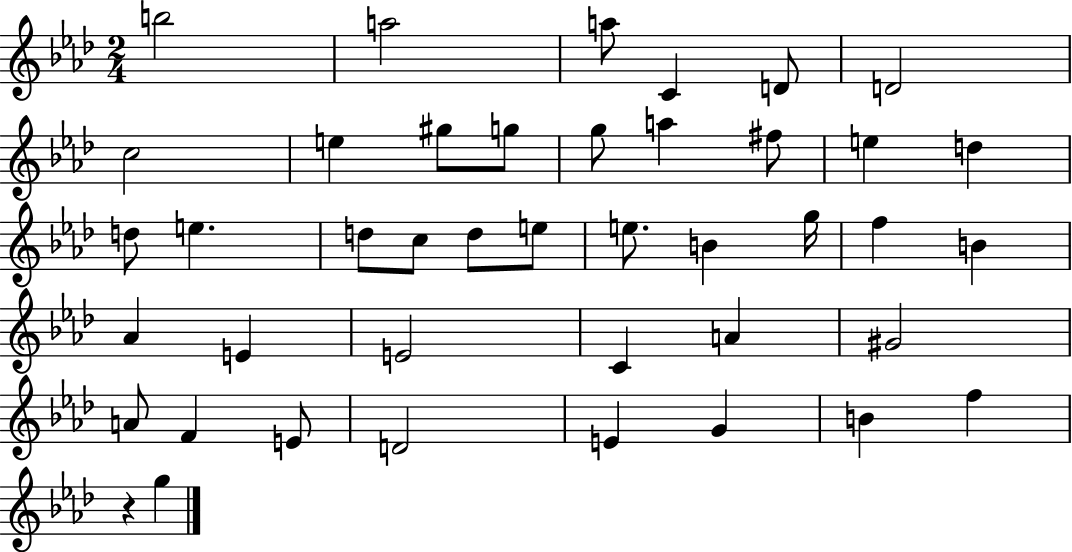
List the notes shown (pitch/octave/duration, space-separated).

B5/h A5/h A5/e C4/q D4/e D4/h C5/h E5/q G#5/e G5/e G5/e A5/q F#5/e E5/q D5/q D5/e E5/q. D5/e C5/e D5/e E5/e E5/e. B4/q G5/s F5/q B4/q Ab4/q E4/q E4/h C4/q A4/q G#4/h A4/e F4/q E4/e D4/h E4/q G4/q B4/q F5/q R/q G5/q